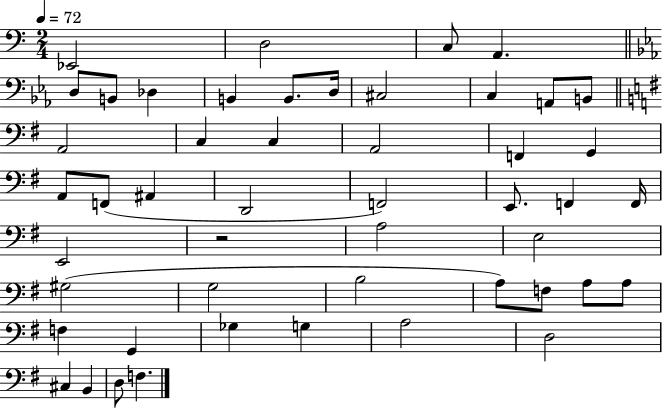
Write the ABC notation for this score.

X:1
T:
M:2/4
L:1/8
Q:1/4=72
K:C clef=bass
_E,,4 | D,4 | C, A,,3 ||
K:Eb clef=bass
D, =B,, _D,2 | =B,,2 =B,,3/2 D,/2 | ^C,4 | C,2 =A,, =B,, ||
K:Em clef=bass
A,,4 | C,2 C,2 | A,,4 | =F,,2 G,,2 |
A,, (=F,, ^A,,2 | D,,4 | =F,,4) | E,,3/2 =F,,2 =F,,/2 |
E,,4 | z4 | A,4 | E,4 |
(^G,4 | G,4 | B,4 | A,) =F, A, A, |
=F,2 G,,2 | _G,2 =G,2 | A,4 | D,4 |
^C,2 B,,2 | D, =F,3 |]